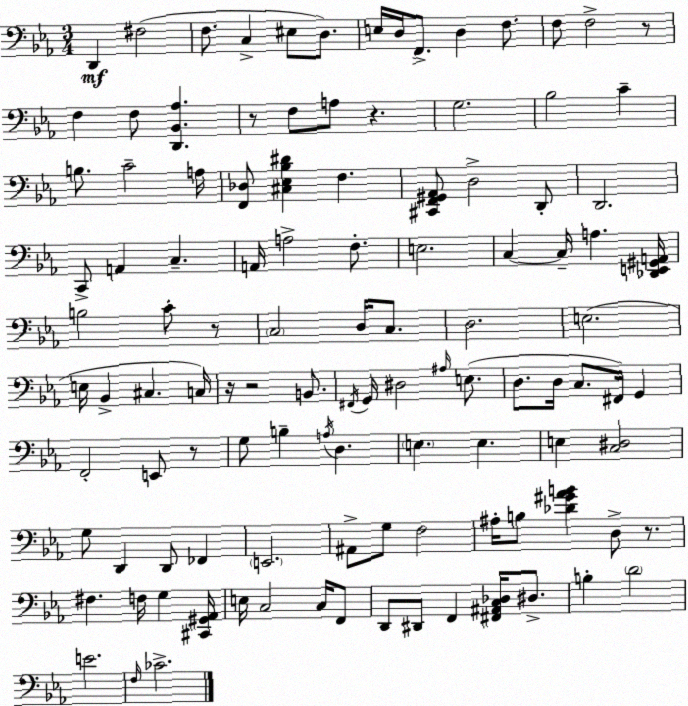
X:1
T:
M:3/4
L:1/8
K:Eb clef=bass
!mf!D,,2 (^F,4 | F,3/2 !accent!C,2 ^E, D,3/2) | =E,/2 D,/2 !accent!F,,3/2 D,2 F,3/2 | F, !accent!F,4 z |
F,2 F, [D,,B,,A,]3 | z F, =A, z3 | G,6 | B,4 !tenuto!C2 |
=B,3/2 !tenuto!C4 =A,/2 | [F,,_D,] [^C,E,B,^D]2 F,3 | [^C,,F,,^G,,A,,] !accent!D,4 .D,, | D,,6 |
!accent!C,, =A,,2 !tenuto!C,3 | =A,,/2 !accent!=A,4 .F,3/2 | =E,6 | C,2- !tenuto!C,/2 =A,3 [_D,,=E,,^G,,=A,,]/2 |
=B,4 .C z | C,4 D,/2 C,3/2 | D,6 | (=E,6 |
=E,/2 !accent!B,,2 ^C,3 =C,/2) | z/2 z4 =B,,3/2 | {/^F,,/2} G,,/2 ^D,4 {^A,/2} (=E,3/2 | D,3/2 D,/2 C,3/2 ^F,,/2) G,,2 |
.F,,4 =E,, z | G, !tenuto!=B,2 {/=A,/2} D,3 | =E,3 =E,3 | =E,2 [C,^D,]4 |
G, D,,2 D,, _F,,2 | =E,,6 | !accent!^A,, G, F,4 | .^A,/2 =B, [_D^G_A=B]2 !accent!=D, z3/2 |
^F,3 =F,/2 G,2 [^C,,^G,,A,,]/2 | =E,/2 C,4 C,/2 F,, | D,, ^D,, F,,2 [^F,,^A,,C,_D,]/2 !accent!^D,3/2 | .=B,2 D4 |
=E6 | {F,/2} !accent!_C6 |]